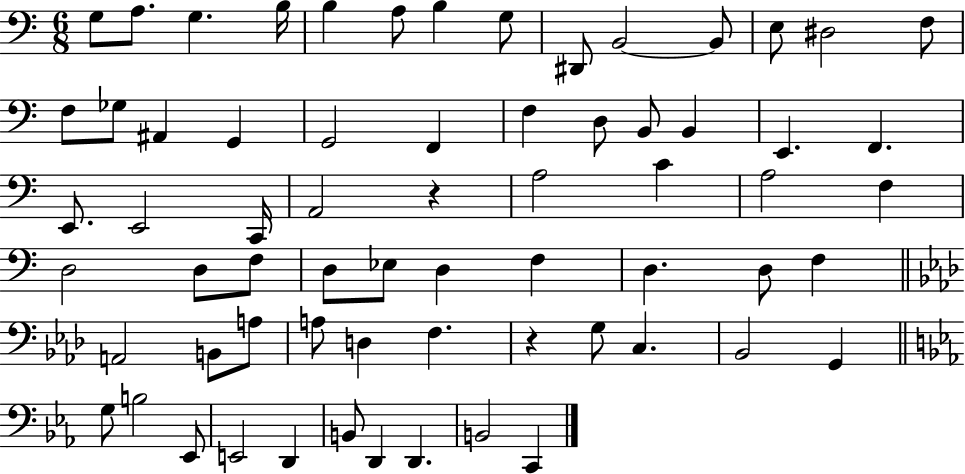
G3/e A3/e. G3/q. B3/s B3/q A3/e B3/q G3/e D#2/e B2/h B2/e E3/e D#3/h F3/e F3/e Gb3/e A#2/q G2/q G2/h F2/q F3/q D3/e B2/e B2/q E2/q. F2/q. E2/e. E2/h C2/s A2/h R/q A3/h C4/q A3/h F3/q D3/h D3/e F3/e D3/e Eb3/e D3/q F3/q D3/q. D3/e F3/q A2/h B2/e A3/e A3/e D3/q F3/q. R/q G3/e C3/q. Bb2/h G2/q G3/e B3/h Eb2/e E2/h D2/q B2/e D2/q D2/q. B2/h C2/q